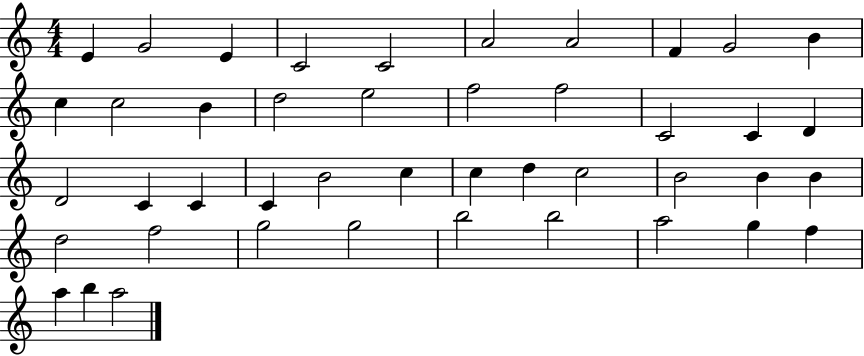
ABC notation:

X:1
T:
M:4/4
L:1/8
K:C
E2 G4 E2 | C4 C4 | A4 A4 | F2 G4 B2 |
c2 c4 B2 | d4 e4 | f4 f4 | C4 C2 D2 |
D4 C2 C2 | C2 B4 c2 | c2 d2 c4 | B4 B2 B2 |
d4 f4 | g4 g4 | b4 b4 | a4 g2 f2 |
a2 b2 a4 |]